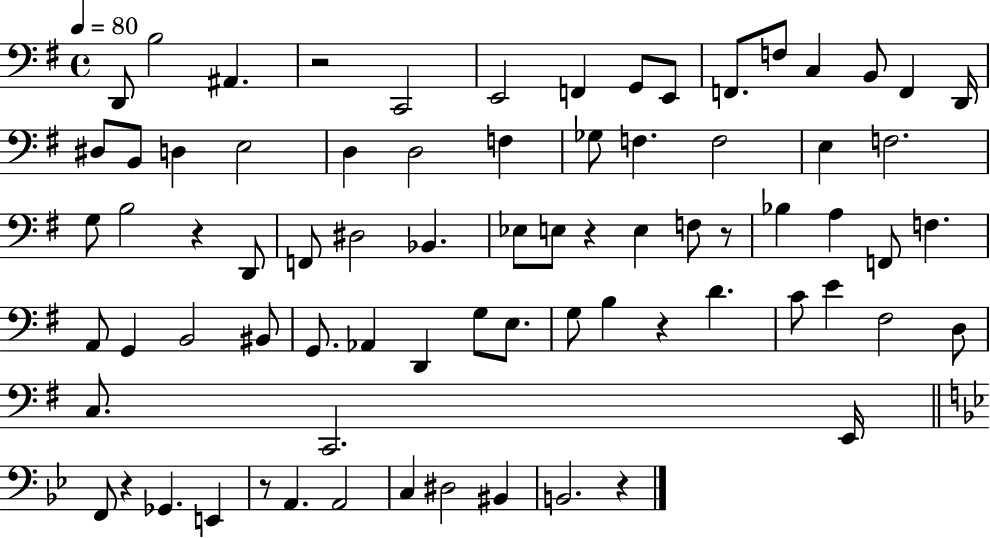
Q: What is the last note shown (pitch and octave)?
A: B2